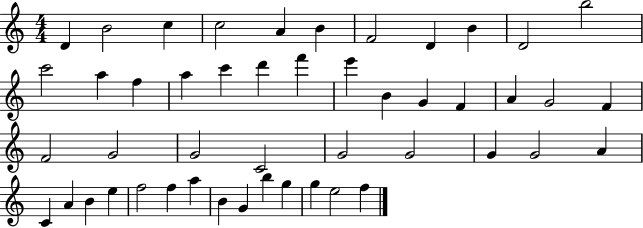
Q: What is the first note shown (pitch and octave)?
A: D4